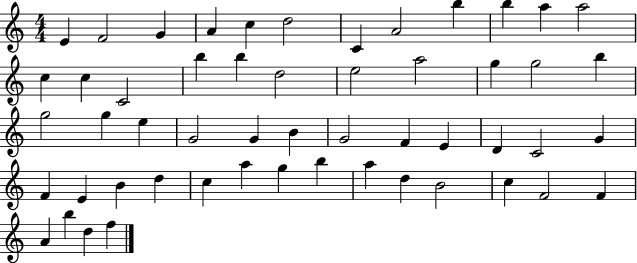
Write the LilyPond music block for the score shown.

{
  \clef treble
  \numericTimeSignature
  \time 4/4
  \key c \major
  e'4 f'2 g'4 | a'4 c''4 d''2 | c'4 a'2 b''4 | b''4 a''4 a''2 | \break c''4 c''4 c'2 | b''4 b''4 d''2 | e''2 a''2 | g''4 g''2 b''4 | \break g''2 g''4 e''4 | g'2 g'4 b'4 | g'2 f'4 e'4 | d'4 c'2 g'4 | \break f'4 e'4 b'4 d''4 | c''4 a''4 g''4 b''4 | a''4 d''4 b'2 | c''4 f'2 f'4 | \break a'4 b''4 d''4 f''4 | \bar "|."
}